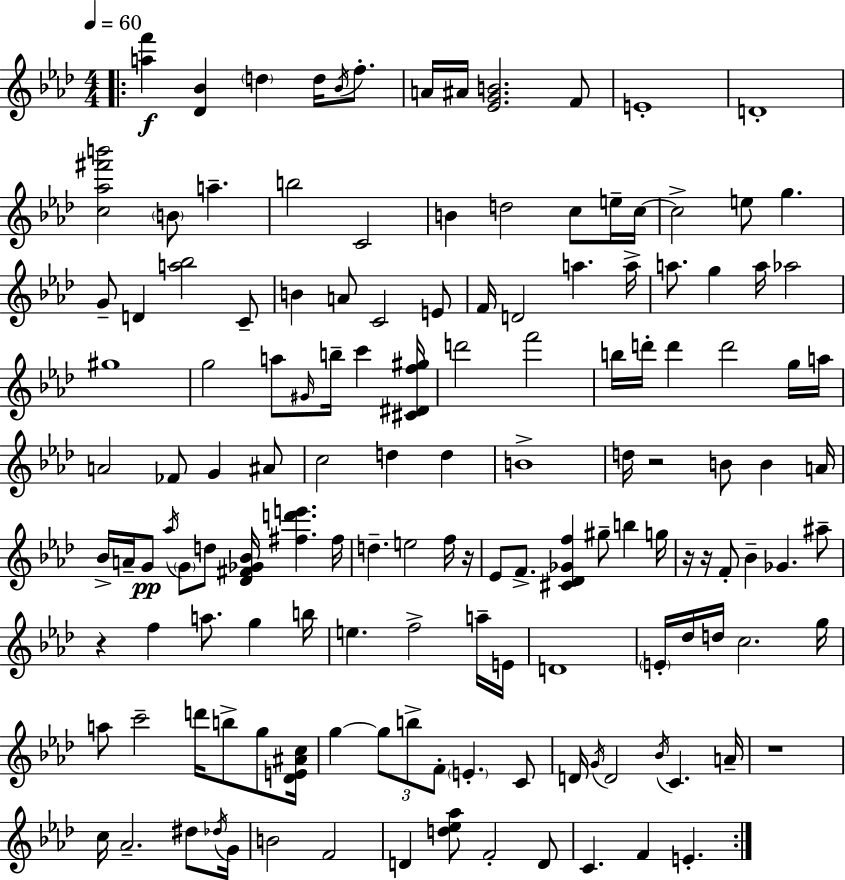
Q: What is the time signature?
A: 4/4